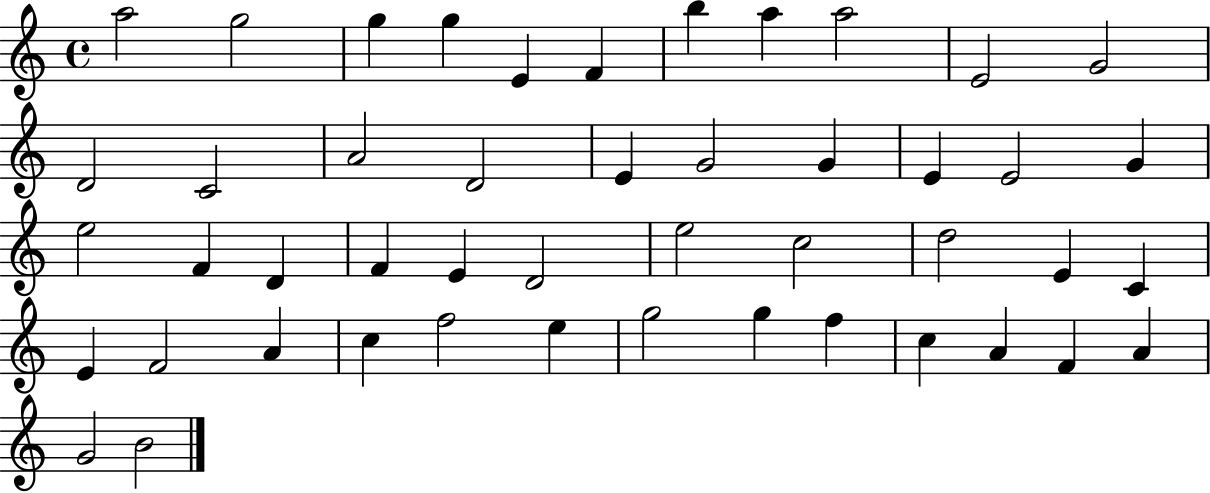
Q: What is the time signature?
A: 4/4